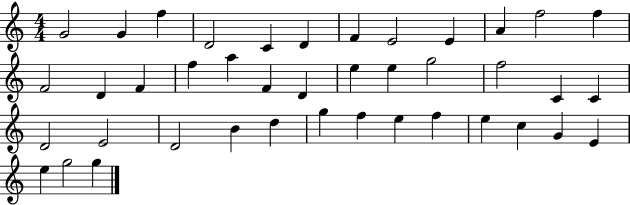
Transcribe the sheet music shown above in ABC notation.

X:1
T:
M:4/4
L:1/8
K:C
G4 G2 f2 | D4 C2 D2 | F2 E4 E2 | A2 f4 f2 |
F4 D2 F2 | f2 a2 F2 D2 | e2 e2 g4 | f4 C2 C2 |
D4 E4 | D4 B2 d2 | g2 f2 e2 f2 | e2 c2 G2 E2 |
e2 g4 g2 |]